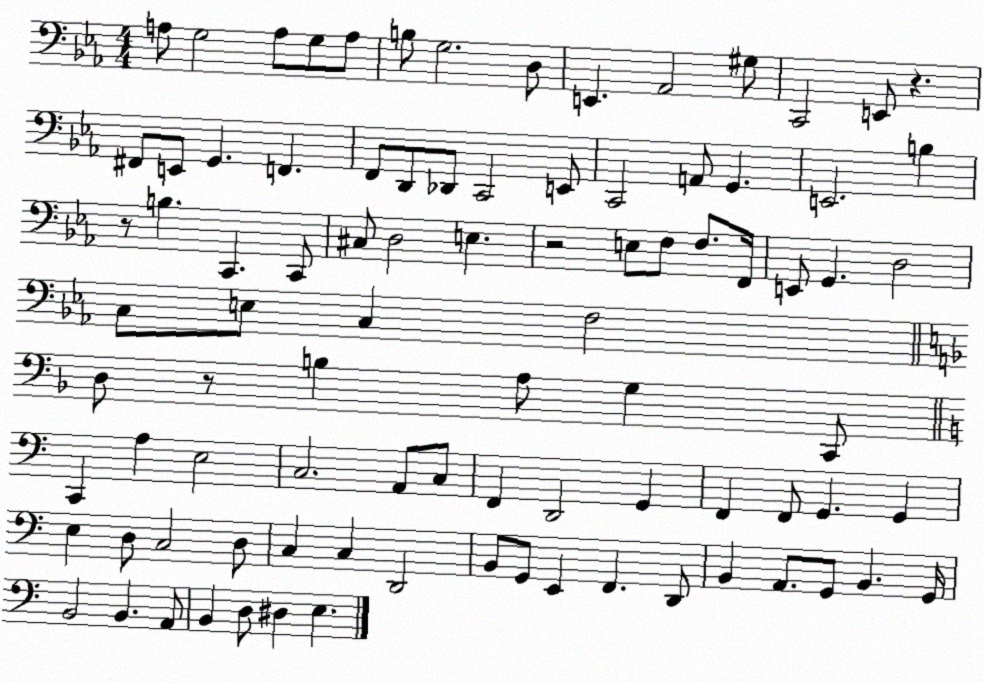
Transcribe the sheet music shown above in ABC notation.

X:1
T:
M:4/4
L:1/8
K:Eb clef=bass
=A, G,4 =A, G, =A, | =B, G,6 D, | =E,,3 A,,4 ^G, | C,,4 =E,, z3 |
^F,, =E,, G,,3 =F,,3 | F,, D,, _D,, C,,4 =E,, | C,,4 =A,, G,,3 | =E,,6 =B,2 |
z =B,3 C,,3 C,, | ^C, D,4 =E,3 | z4 =E, F, F,3/2 F,,/2 | =E,, G,,3 D,4 |
C, =E, C,2 F,4 ||
K:Dm clef=bass
D, z =B,2 A, G,2 C,, ||
K:Am clef=bass
C,,2 A,2 E,4 | C,6 A,, C, | F,,2 D,,4 G,,2 | F,,2 F,, G,,3 G,,2 |
E,2 D, C,4 D, | C,2 C,2 D,,4 | B,, G,, E,,2 F,,3 D,, | B,,2 A,,3/2 G,, B,,3 G,,/2 |
B,,4 B,,3 A,, | B,,2 D, ^D,2 E,3 |]